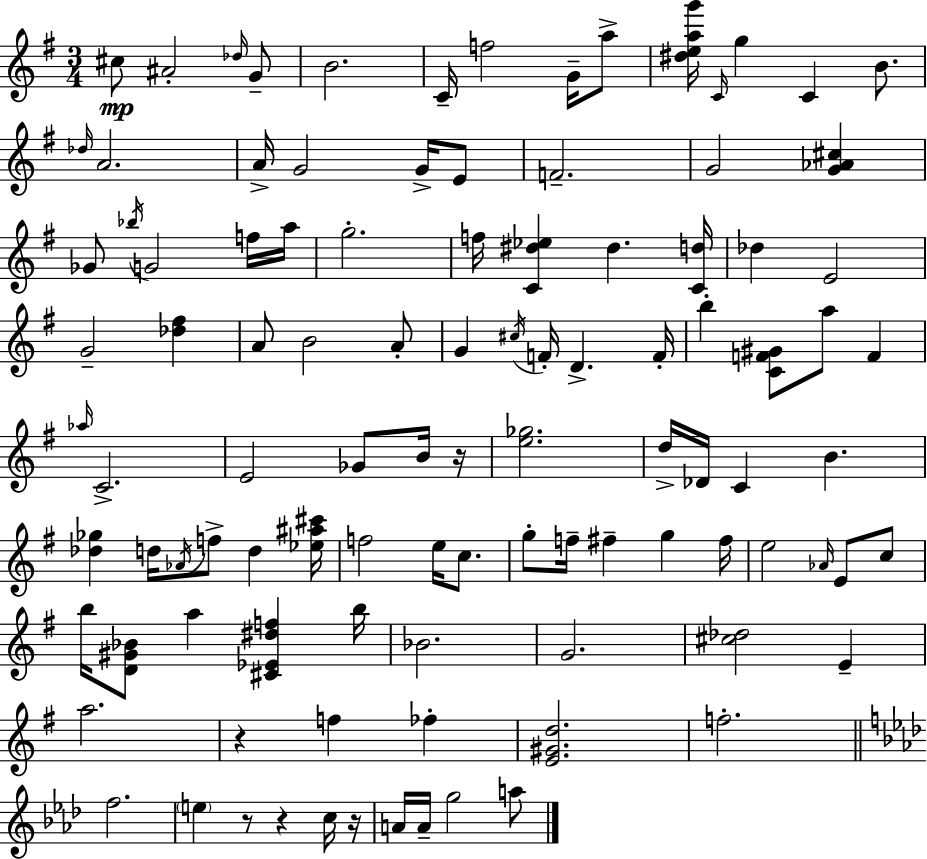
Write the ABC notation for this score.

X:1
T:
M:3/4
L:1/8
K:Em
!mp!^c .^A4 {_d/2} !tenuto!G | B6 | !tenuto!C/2 =f4 !tenuto!G/2 !accent!a | [^deag']/2 {C/2} g2 C2 B3/2 |
{_d/2} A6 | !accent!A/2 G4 !accent!G/2 E | !tenuto!=F6 | G4 [G_A^c]2 |
_G {/_b/2} =G4 =f/2 a/2 | .g6 | =f/2 [C^d_e]2 ^d3 [C=d]/2 | _d2 E4 |
!tenuto!G4 [_df]2 | A B4 .A | G2 {/^c/2} .=F/2 !accent!D3 .=F/2 | .b2 [C=F^G] a =F2 |
{_a/2} !accent!C6 | E4 _G B/2 z/2 | [e_g]6 | !accent!d/2 _D/2 C2 B3 |
[_d_g]2 =d/2 {/_A/2} !accent!=f =d2 [_e^a^c']/2 | =f4 e/2 c3/2 | .g !tenuto!=f/2 !tenuto!^f2 g2 ^f/2 | e4 {_A/2} E c |
b/2 [D^G_B] a2 [^C_E^d=f]2 =b/2 | _B6 | G6 | [^c_d]4 !tenuto!E2 |
a6 | z2 =f2 ._f2 | [E^Gd]6 | .=f6 ||
K:Ab
f6 | =e2 z z2 c/2 z/2 | =A/2 !tenuto!=A/2 g4 =a |]